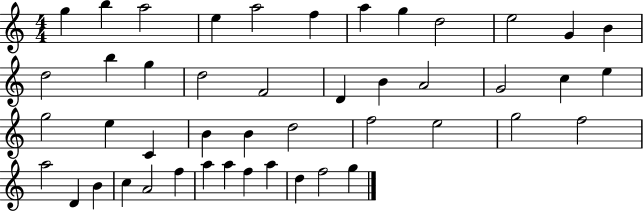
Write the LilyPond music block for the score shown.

{
  \clef treble
  \numericTimeSignature
  \time 4/4
  \key c \major
  g''4 b''4 a''2 | e''4 a''2 f''4 | a''4 g''4 d''2 | e''2 g'4 b'4 | \break d''2 b''4 g''4 | d''2 f'2 | d'4 b'4 a'2 | g'2 c''4 e''4 | \break g''2 e''4 c'4 | b'4 b'4 d''2 | f''2 e''2 | g''2 f''2 | \break a''2 d'4 b'4 | c''4 a'2 f''4 | a''4 a''4 f''4 a''4 | d''4 f''2 g''4 | \break \bar "|."
}